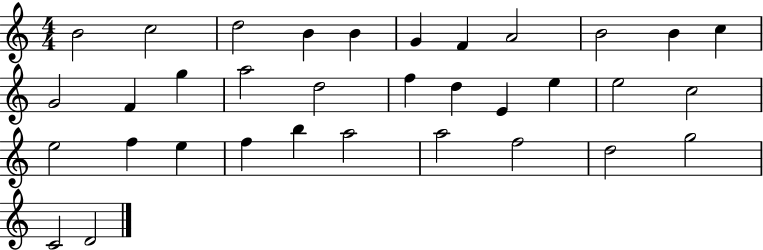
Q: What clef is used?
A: treble